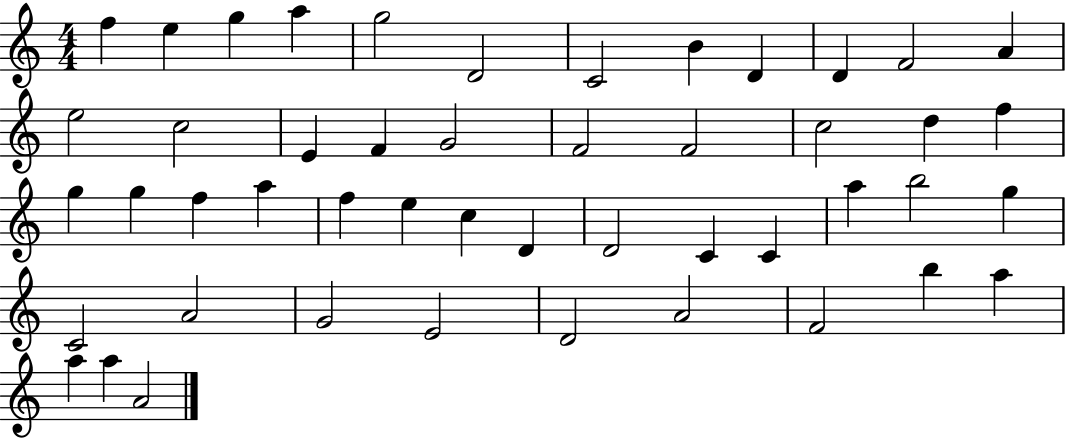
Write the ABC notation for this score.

X:1
T:
M:4/4
L:1/8
K:C
f2 e2 g2 a2 | g4 D4 | C4 B2 D2 | D2 F4 A2 |
e4 c4 | E2 F2 G4 | F4 F4 | c4 d2 f2 |
g2 g2 f2 a2 | f2 e2 c2 D2 | D4 C2 C2 | a2 b4 g2 |
C4 A4 | G4 E4 | D4 A4 | F4 b2 a2 |
a2 a2 A4 |]